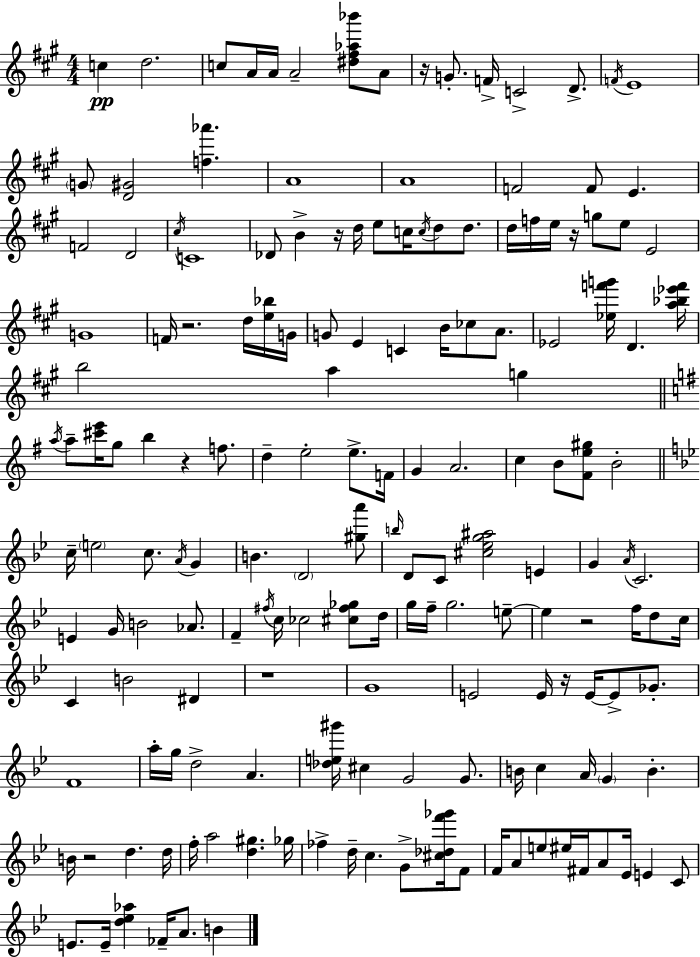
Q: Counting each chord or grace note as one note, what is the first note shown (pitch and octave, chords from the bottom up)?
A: C5